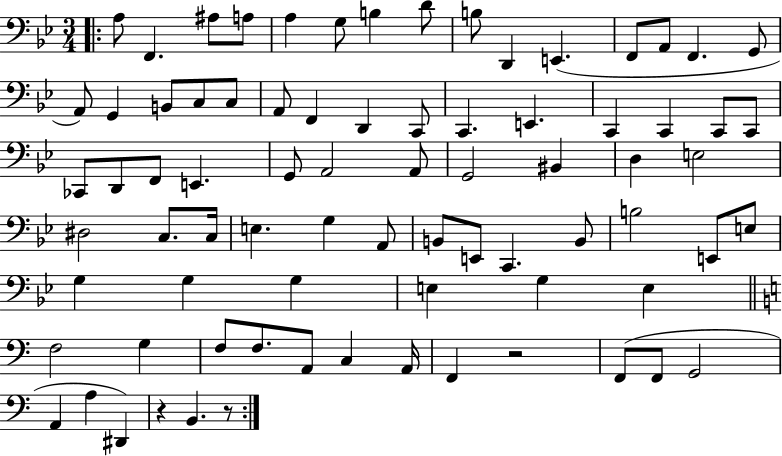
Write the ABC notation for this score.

X:1
T:
M:3/4
L:1/8
K:Bb clef=bass
|: A, F,,3 ^A, =A, | A,2 G, =B,2 D | =B, D,,2 (=E,,3 | F,, A,, F,,3 G,, |
A,,) G,,2 =B,, C, C, | A,, F,,2 D,,2 C,, | C,,3 =E,,3 | C,,2 C,,2 C,, C,, |
_C,, D,, F,, =E,,3 | G,, A,,4 A,, | G,,4 ^B,,2 | D,2 =E,4 |
^D,4 C,3/2 C,/2 | =E,3 G,2 A,, | =B,, =E,, C,,3 =B,, | =B,4 =E,, =E, |
G,2 G,2 G,2 | =E,2 G,2 =E,2 ||
K:C clef=bass
F,4 G,2 | F, F,3/2 A,, C,2 A,,/2 | F,,2 z4 | (F,, F,, G,,4 |
A,,2 A,2 ^D,,2) | z2 B,,3 z :|